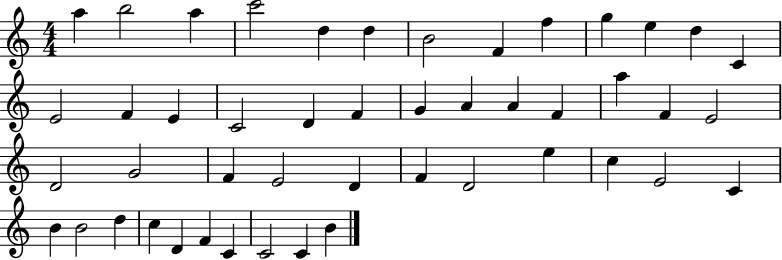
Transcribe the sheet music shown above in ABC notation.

X:1
T:
M:4/4
L:1/8
K:C
a2 b4 a2 | c'4 d2 d2 | B4 F2 f2 | g2 e2 d2 C2 |
E4 F2 E2 | C4 D2 F2 | G2 A2 A2 F2 | a2 F2 E4 |
D4 G4 | F2 E4 D2 | F2 D4 e2 | c2 E4 C2 |
B2 B4 d2 | c2 D2 F2 C2 | C4 C2 B2 |]